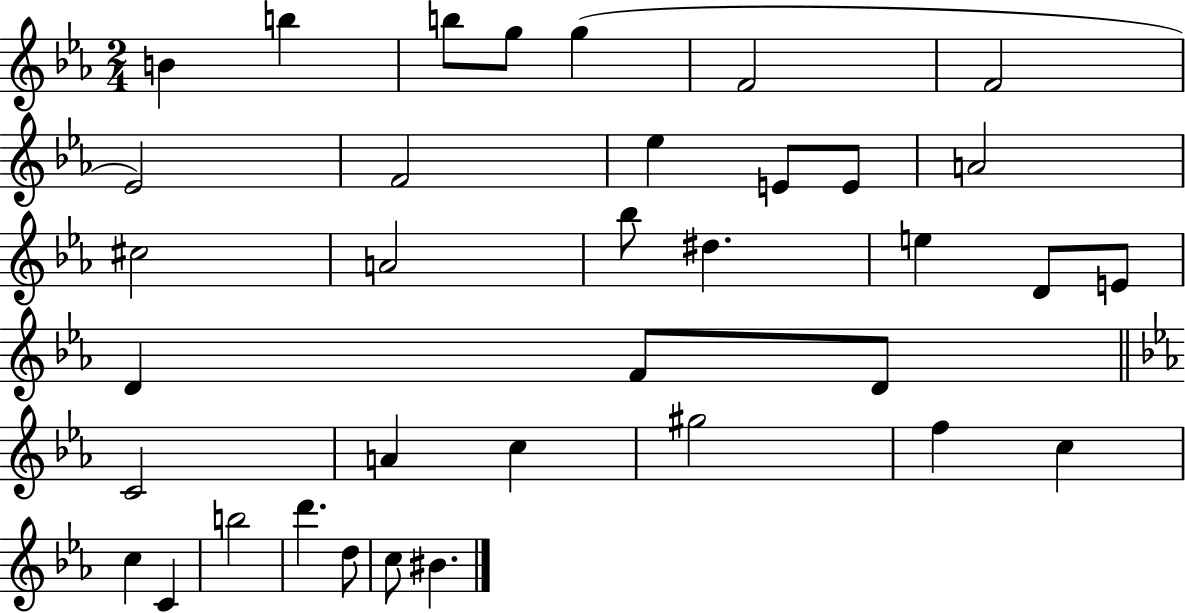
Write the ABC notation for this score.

X:1
T:
M:2/4
L:1/8
K:Eb
=B2 =b2 | =b g (g2 | F4 | F4 |
E4) | F4 | e2 =E =E | =A4 |
^c4 | =A4 | b ^d3 | =e2 D =E |
D2 F D ||
K:Cm
C4 | =A2 c2 | ^g4 | f2 c2 |
c2 C2 | =b4 | d'3 d | c ^B3 |]